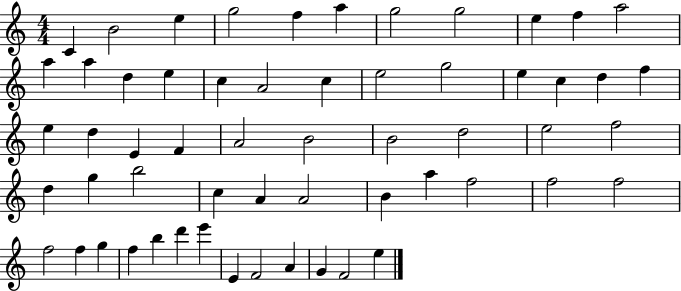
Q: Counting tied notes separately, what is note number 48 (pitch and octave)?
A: G5